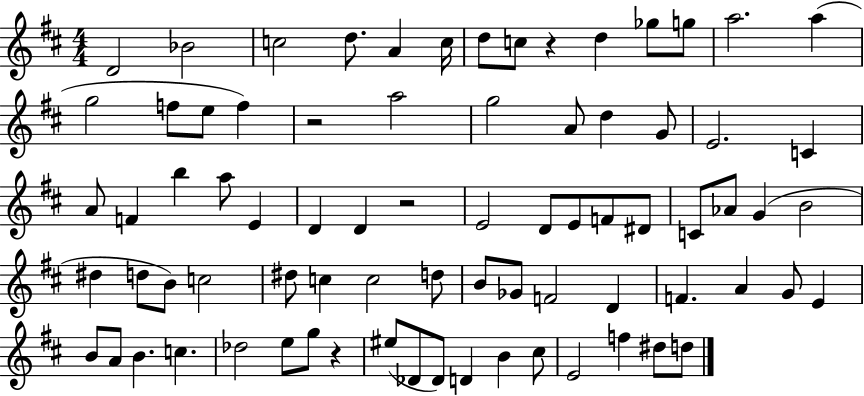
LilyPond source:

{
  \clef treble
  \numericTimeSignature
  \time 4/4
  \key d \major
  d'2 bes'2 | c''2 d''8. a'4 c''16 | d''8 c''8 r4 d''4 ges''8 g''8 | a''2. a''4( | \break g''2 f''8 e''8 f''4) | r2 a''2 | g''2 a'8 d''4 g'8 | e'2. c'4 | \break a'8 f'4 b''4 a''8 e'4 | d'4 d'4 r2 | e'2 d'8 e'8 f'8 dis'8 | c'8 aes'8 g'4( b'2 | \break dis''4 d''8 b'8) c''2 | dis''8 c''4 c''2 d''8 | b'8 ges'8 f'2 d'4 | f'4. a'4 g'8 e'4 | \break b'8 a'8 b'4. c''4. | des''2 e''8 g''8 r4 | eis''8( des'8 des'8) d'4 b'4 cis''8 | e'2 f''4 dis''8 d''8 | \break \bar "|."
}